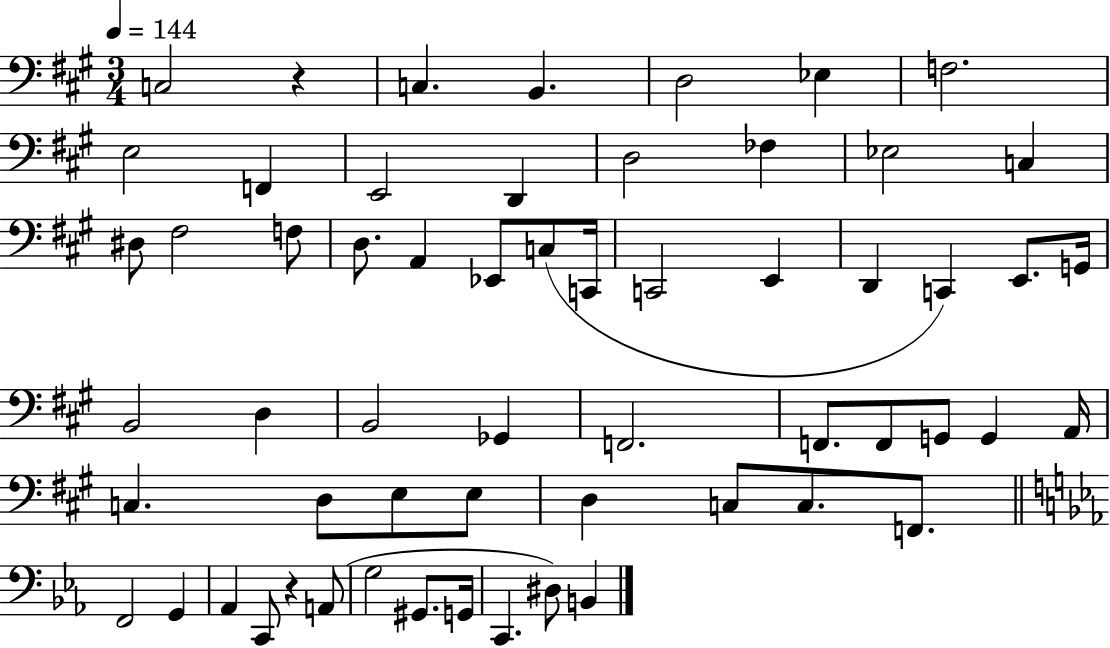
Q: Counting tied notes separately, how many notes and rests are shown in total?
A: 59